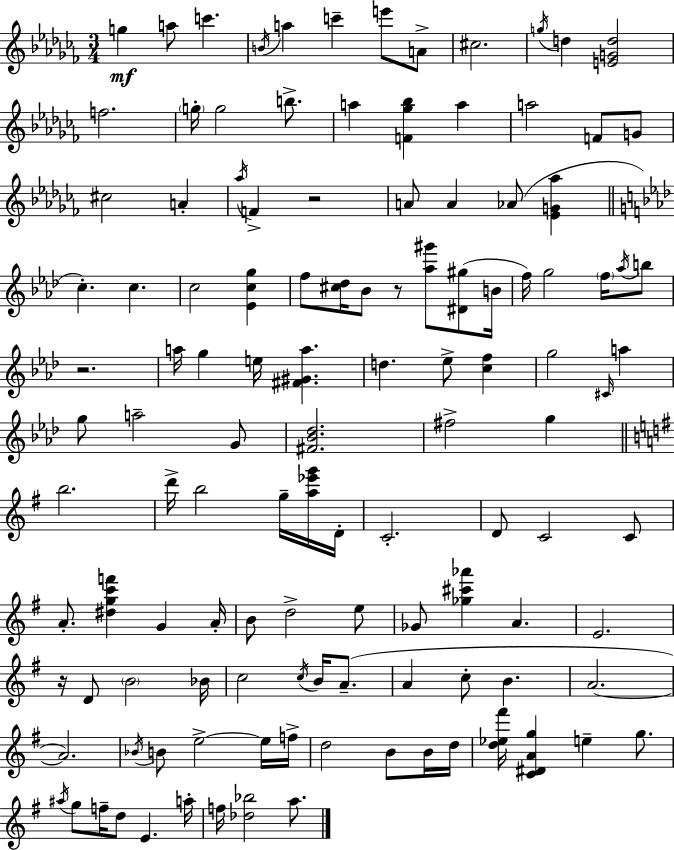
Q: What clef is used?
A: treble